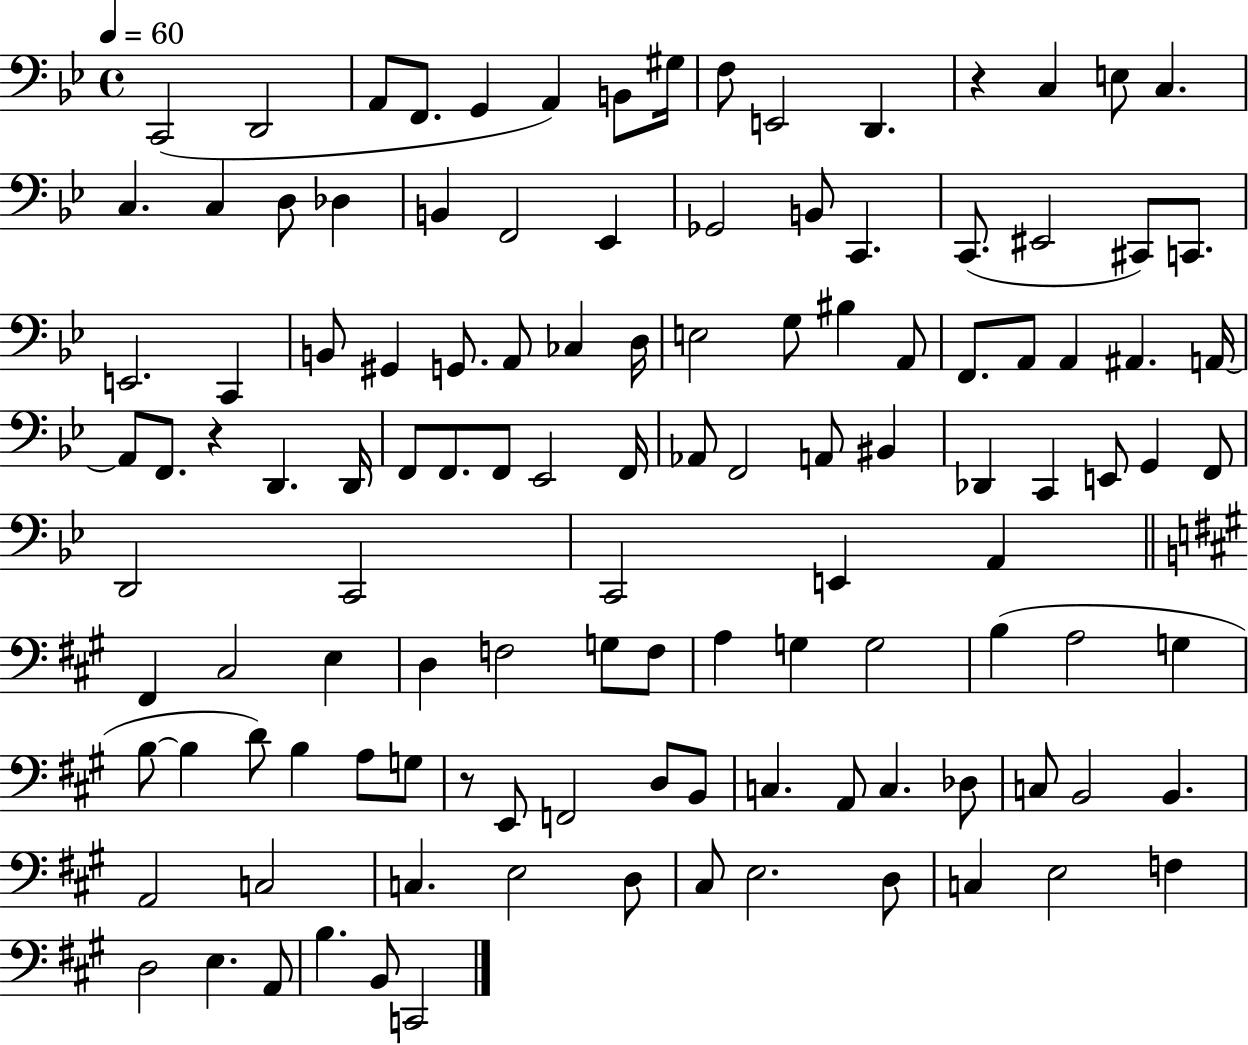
C2/h D2/h A2/e F2/e. G2/q A2/q B2/e G#3/s F3/e E2/h D2/q. R/q C3/q E3/e C3/q. C3/q. C3/q D3/e Db3/q B2/q F2/h Eb2/q Gb2/h B2/e C2/q. C2/e. E#2/h C#2/e C2/e. E2/h. C2/q B2/e G#2/q G2/e. A2/e Cb3/q D3/s E3/h G3/e B#3/q A2/e F2/e. A2/e A2/q A#2/q. A2/s A2/e F2/e. R/q D2/q. D2/s F2/e F2/e. F2/e Eb2/h F2/s Ab2/e F2/h A2/e B#2/q Db2/q C2/q E2/e G2/q F2/e D2/h C2/h C2/h E2/q A2/q F#2/q C#3/h E3/q D3/q F3/h G3/e F3/e A3/q G3/q G3/h B3/q A3/h G3/q B3/e B3/q D4/e B3/q A3/e G3/e R/e E2/e F2/h D3/e B2/e C3/q. A2/e C3/q. Db3/e C3/e B2/h B2/q. A2/h C3/h C3/q. E3/h D3/e C#3/e E3/h. D3/e C3/q E3/h F3/q D3/h E3/q. A2/e B3/q. B2/e C2/h